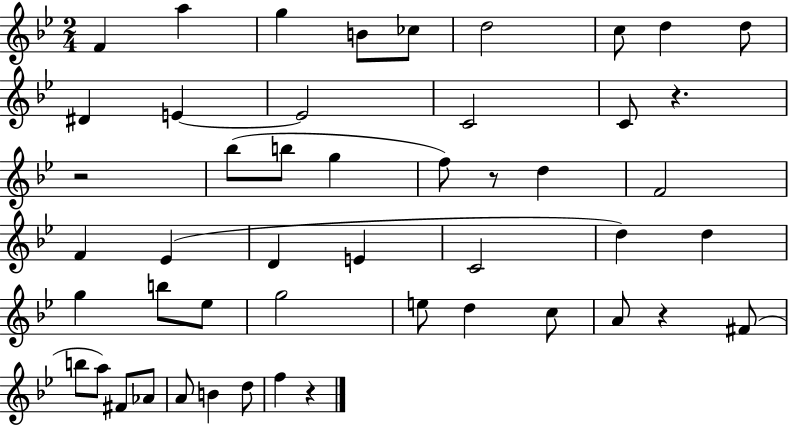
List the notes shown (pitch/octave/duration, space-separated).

F4/q A5/q G5/q B4/e Cb5/e D5/h C5/e D5/q D5/e D#4/q E4/q E4/h C4/h C4/e R/q. R/h Bb5/e B5/e G5/q F5/e R/e D5/q F4/h F4/q Eb4/q D4/q E4/q C4/h D5/q D5/q G5/q B5/e Eb5/e G5/h E5/e D5/q C5/e A4/e R/q F#4/e B5/e A5/e F#4/e Ab4/e A4/e B4/q D5/e F5/q R/q